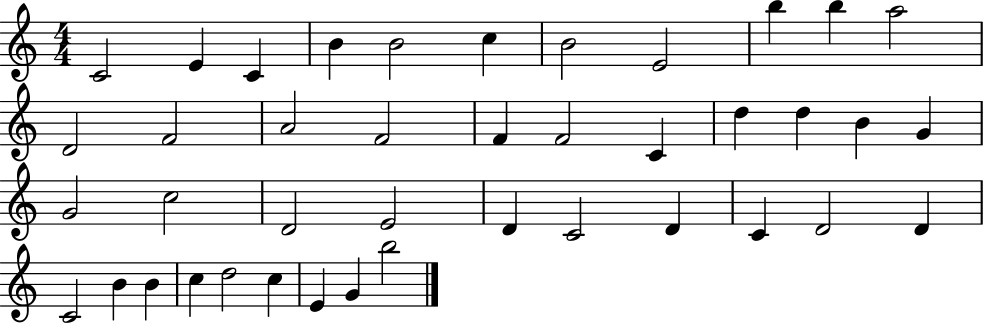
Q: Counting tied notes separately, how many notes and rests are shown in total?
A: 41